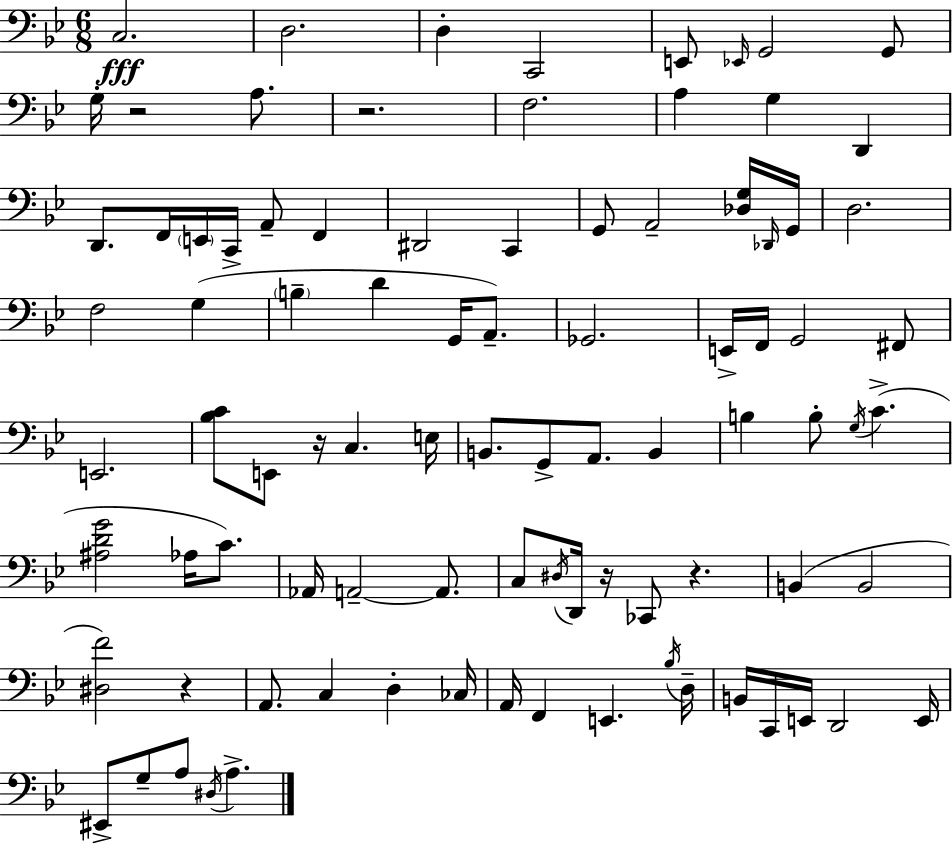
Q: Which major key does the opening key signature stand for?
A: Bb major